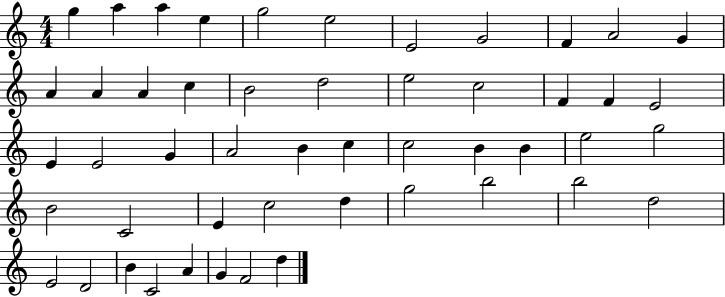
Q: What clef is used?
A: treble